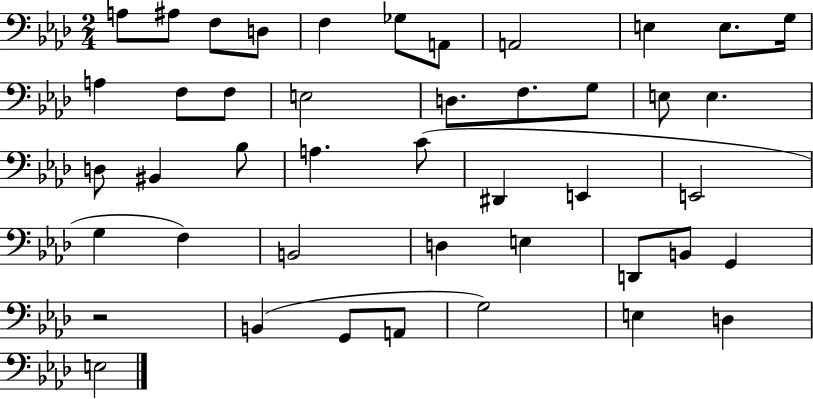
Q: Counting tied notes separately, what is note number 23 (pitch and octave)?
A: Bb3